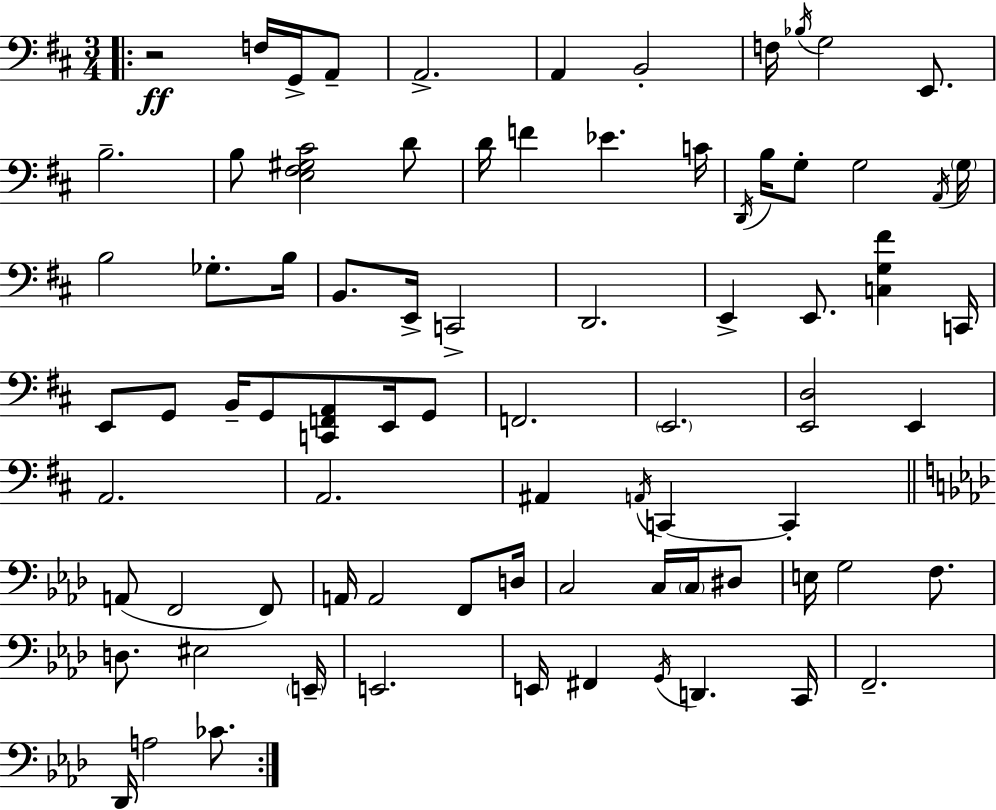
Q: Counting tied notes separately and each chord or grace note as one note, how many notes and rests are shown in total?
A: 80